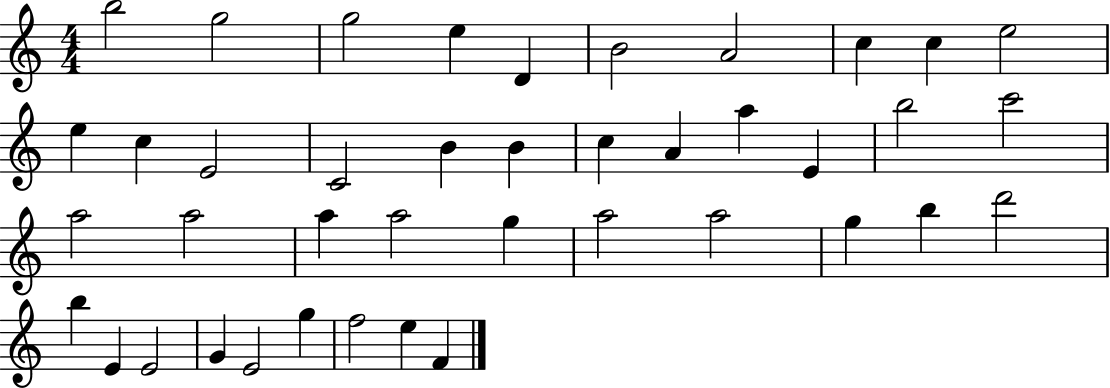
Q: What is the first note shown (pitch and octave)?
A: B5